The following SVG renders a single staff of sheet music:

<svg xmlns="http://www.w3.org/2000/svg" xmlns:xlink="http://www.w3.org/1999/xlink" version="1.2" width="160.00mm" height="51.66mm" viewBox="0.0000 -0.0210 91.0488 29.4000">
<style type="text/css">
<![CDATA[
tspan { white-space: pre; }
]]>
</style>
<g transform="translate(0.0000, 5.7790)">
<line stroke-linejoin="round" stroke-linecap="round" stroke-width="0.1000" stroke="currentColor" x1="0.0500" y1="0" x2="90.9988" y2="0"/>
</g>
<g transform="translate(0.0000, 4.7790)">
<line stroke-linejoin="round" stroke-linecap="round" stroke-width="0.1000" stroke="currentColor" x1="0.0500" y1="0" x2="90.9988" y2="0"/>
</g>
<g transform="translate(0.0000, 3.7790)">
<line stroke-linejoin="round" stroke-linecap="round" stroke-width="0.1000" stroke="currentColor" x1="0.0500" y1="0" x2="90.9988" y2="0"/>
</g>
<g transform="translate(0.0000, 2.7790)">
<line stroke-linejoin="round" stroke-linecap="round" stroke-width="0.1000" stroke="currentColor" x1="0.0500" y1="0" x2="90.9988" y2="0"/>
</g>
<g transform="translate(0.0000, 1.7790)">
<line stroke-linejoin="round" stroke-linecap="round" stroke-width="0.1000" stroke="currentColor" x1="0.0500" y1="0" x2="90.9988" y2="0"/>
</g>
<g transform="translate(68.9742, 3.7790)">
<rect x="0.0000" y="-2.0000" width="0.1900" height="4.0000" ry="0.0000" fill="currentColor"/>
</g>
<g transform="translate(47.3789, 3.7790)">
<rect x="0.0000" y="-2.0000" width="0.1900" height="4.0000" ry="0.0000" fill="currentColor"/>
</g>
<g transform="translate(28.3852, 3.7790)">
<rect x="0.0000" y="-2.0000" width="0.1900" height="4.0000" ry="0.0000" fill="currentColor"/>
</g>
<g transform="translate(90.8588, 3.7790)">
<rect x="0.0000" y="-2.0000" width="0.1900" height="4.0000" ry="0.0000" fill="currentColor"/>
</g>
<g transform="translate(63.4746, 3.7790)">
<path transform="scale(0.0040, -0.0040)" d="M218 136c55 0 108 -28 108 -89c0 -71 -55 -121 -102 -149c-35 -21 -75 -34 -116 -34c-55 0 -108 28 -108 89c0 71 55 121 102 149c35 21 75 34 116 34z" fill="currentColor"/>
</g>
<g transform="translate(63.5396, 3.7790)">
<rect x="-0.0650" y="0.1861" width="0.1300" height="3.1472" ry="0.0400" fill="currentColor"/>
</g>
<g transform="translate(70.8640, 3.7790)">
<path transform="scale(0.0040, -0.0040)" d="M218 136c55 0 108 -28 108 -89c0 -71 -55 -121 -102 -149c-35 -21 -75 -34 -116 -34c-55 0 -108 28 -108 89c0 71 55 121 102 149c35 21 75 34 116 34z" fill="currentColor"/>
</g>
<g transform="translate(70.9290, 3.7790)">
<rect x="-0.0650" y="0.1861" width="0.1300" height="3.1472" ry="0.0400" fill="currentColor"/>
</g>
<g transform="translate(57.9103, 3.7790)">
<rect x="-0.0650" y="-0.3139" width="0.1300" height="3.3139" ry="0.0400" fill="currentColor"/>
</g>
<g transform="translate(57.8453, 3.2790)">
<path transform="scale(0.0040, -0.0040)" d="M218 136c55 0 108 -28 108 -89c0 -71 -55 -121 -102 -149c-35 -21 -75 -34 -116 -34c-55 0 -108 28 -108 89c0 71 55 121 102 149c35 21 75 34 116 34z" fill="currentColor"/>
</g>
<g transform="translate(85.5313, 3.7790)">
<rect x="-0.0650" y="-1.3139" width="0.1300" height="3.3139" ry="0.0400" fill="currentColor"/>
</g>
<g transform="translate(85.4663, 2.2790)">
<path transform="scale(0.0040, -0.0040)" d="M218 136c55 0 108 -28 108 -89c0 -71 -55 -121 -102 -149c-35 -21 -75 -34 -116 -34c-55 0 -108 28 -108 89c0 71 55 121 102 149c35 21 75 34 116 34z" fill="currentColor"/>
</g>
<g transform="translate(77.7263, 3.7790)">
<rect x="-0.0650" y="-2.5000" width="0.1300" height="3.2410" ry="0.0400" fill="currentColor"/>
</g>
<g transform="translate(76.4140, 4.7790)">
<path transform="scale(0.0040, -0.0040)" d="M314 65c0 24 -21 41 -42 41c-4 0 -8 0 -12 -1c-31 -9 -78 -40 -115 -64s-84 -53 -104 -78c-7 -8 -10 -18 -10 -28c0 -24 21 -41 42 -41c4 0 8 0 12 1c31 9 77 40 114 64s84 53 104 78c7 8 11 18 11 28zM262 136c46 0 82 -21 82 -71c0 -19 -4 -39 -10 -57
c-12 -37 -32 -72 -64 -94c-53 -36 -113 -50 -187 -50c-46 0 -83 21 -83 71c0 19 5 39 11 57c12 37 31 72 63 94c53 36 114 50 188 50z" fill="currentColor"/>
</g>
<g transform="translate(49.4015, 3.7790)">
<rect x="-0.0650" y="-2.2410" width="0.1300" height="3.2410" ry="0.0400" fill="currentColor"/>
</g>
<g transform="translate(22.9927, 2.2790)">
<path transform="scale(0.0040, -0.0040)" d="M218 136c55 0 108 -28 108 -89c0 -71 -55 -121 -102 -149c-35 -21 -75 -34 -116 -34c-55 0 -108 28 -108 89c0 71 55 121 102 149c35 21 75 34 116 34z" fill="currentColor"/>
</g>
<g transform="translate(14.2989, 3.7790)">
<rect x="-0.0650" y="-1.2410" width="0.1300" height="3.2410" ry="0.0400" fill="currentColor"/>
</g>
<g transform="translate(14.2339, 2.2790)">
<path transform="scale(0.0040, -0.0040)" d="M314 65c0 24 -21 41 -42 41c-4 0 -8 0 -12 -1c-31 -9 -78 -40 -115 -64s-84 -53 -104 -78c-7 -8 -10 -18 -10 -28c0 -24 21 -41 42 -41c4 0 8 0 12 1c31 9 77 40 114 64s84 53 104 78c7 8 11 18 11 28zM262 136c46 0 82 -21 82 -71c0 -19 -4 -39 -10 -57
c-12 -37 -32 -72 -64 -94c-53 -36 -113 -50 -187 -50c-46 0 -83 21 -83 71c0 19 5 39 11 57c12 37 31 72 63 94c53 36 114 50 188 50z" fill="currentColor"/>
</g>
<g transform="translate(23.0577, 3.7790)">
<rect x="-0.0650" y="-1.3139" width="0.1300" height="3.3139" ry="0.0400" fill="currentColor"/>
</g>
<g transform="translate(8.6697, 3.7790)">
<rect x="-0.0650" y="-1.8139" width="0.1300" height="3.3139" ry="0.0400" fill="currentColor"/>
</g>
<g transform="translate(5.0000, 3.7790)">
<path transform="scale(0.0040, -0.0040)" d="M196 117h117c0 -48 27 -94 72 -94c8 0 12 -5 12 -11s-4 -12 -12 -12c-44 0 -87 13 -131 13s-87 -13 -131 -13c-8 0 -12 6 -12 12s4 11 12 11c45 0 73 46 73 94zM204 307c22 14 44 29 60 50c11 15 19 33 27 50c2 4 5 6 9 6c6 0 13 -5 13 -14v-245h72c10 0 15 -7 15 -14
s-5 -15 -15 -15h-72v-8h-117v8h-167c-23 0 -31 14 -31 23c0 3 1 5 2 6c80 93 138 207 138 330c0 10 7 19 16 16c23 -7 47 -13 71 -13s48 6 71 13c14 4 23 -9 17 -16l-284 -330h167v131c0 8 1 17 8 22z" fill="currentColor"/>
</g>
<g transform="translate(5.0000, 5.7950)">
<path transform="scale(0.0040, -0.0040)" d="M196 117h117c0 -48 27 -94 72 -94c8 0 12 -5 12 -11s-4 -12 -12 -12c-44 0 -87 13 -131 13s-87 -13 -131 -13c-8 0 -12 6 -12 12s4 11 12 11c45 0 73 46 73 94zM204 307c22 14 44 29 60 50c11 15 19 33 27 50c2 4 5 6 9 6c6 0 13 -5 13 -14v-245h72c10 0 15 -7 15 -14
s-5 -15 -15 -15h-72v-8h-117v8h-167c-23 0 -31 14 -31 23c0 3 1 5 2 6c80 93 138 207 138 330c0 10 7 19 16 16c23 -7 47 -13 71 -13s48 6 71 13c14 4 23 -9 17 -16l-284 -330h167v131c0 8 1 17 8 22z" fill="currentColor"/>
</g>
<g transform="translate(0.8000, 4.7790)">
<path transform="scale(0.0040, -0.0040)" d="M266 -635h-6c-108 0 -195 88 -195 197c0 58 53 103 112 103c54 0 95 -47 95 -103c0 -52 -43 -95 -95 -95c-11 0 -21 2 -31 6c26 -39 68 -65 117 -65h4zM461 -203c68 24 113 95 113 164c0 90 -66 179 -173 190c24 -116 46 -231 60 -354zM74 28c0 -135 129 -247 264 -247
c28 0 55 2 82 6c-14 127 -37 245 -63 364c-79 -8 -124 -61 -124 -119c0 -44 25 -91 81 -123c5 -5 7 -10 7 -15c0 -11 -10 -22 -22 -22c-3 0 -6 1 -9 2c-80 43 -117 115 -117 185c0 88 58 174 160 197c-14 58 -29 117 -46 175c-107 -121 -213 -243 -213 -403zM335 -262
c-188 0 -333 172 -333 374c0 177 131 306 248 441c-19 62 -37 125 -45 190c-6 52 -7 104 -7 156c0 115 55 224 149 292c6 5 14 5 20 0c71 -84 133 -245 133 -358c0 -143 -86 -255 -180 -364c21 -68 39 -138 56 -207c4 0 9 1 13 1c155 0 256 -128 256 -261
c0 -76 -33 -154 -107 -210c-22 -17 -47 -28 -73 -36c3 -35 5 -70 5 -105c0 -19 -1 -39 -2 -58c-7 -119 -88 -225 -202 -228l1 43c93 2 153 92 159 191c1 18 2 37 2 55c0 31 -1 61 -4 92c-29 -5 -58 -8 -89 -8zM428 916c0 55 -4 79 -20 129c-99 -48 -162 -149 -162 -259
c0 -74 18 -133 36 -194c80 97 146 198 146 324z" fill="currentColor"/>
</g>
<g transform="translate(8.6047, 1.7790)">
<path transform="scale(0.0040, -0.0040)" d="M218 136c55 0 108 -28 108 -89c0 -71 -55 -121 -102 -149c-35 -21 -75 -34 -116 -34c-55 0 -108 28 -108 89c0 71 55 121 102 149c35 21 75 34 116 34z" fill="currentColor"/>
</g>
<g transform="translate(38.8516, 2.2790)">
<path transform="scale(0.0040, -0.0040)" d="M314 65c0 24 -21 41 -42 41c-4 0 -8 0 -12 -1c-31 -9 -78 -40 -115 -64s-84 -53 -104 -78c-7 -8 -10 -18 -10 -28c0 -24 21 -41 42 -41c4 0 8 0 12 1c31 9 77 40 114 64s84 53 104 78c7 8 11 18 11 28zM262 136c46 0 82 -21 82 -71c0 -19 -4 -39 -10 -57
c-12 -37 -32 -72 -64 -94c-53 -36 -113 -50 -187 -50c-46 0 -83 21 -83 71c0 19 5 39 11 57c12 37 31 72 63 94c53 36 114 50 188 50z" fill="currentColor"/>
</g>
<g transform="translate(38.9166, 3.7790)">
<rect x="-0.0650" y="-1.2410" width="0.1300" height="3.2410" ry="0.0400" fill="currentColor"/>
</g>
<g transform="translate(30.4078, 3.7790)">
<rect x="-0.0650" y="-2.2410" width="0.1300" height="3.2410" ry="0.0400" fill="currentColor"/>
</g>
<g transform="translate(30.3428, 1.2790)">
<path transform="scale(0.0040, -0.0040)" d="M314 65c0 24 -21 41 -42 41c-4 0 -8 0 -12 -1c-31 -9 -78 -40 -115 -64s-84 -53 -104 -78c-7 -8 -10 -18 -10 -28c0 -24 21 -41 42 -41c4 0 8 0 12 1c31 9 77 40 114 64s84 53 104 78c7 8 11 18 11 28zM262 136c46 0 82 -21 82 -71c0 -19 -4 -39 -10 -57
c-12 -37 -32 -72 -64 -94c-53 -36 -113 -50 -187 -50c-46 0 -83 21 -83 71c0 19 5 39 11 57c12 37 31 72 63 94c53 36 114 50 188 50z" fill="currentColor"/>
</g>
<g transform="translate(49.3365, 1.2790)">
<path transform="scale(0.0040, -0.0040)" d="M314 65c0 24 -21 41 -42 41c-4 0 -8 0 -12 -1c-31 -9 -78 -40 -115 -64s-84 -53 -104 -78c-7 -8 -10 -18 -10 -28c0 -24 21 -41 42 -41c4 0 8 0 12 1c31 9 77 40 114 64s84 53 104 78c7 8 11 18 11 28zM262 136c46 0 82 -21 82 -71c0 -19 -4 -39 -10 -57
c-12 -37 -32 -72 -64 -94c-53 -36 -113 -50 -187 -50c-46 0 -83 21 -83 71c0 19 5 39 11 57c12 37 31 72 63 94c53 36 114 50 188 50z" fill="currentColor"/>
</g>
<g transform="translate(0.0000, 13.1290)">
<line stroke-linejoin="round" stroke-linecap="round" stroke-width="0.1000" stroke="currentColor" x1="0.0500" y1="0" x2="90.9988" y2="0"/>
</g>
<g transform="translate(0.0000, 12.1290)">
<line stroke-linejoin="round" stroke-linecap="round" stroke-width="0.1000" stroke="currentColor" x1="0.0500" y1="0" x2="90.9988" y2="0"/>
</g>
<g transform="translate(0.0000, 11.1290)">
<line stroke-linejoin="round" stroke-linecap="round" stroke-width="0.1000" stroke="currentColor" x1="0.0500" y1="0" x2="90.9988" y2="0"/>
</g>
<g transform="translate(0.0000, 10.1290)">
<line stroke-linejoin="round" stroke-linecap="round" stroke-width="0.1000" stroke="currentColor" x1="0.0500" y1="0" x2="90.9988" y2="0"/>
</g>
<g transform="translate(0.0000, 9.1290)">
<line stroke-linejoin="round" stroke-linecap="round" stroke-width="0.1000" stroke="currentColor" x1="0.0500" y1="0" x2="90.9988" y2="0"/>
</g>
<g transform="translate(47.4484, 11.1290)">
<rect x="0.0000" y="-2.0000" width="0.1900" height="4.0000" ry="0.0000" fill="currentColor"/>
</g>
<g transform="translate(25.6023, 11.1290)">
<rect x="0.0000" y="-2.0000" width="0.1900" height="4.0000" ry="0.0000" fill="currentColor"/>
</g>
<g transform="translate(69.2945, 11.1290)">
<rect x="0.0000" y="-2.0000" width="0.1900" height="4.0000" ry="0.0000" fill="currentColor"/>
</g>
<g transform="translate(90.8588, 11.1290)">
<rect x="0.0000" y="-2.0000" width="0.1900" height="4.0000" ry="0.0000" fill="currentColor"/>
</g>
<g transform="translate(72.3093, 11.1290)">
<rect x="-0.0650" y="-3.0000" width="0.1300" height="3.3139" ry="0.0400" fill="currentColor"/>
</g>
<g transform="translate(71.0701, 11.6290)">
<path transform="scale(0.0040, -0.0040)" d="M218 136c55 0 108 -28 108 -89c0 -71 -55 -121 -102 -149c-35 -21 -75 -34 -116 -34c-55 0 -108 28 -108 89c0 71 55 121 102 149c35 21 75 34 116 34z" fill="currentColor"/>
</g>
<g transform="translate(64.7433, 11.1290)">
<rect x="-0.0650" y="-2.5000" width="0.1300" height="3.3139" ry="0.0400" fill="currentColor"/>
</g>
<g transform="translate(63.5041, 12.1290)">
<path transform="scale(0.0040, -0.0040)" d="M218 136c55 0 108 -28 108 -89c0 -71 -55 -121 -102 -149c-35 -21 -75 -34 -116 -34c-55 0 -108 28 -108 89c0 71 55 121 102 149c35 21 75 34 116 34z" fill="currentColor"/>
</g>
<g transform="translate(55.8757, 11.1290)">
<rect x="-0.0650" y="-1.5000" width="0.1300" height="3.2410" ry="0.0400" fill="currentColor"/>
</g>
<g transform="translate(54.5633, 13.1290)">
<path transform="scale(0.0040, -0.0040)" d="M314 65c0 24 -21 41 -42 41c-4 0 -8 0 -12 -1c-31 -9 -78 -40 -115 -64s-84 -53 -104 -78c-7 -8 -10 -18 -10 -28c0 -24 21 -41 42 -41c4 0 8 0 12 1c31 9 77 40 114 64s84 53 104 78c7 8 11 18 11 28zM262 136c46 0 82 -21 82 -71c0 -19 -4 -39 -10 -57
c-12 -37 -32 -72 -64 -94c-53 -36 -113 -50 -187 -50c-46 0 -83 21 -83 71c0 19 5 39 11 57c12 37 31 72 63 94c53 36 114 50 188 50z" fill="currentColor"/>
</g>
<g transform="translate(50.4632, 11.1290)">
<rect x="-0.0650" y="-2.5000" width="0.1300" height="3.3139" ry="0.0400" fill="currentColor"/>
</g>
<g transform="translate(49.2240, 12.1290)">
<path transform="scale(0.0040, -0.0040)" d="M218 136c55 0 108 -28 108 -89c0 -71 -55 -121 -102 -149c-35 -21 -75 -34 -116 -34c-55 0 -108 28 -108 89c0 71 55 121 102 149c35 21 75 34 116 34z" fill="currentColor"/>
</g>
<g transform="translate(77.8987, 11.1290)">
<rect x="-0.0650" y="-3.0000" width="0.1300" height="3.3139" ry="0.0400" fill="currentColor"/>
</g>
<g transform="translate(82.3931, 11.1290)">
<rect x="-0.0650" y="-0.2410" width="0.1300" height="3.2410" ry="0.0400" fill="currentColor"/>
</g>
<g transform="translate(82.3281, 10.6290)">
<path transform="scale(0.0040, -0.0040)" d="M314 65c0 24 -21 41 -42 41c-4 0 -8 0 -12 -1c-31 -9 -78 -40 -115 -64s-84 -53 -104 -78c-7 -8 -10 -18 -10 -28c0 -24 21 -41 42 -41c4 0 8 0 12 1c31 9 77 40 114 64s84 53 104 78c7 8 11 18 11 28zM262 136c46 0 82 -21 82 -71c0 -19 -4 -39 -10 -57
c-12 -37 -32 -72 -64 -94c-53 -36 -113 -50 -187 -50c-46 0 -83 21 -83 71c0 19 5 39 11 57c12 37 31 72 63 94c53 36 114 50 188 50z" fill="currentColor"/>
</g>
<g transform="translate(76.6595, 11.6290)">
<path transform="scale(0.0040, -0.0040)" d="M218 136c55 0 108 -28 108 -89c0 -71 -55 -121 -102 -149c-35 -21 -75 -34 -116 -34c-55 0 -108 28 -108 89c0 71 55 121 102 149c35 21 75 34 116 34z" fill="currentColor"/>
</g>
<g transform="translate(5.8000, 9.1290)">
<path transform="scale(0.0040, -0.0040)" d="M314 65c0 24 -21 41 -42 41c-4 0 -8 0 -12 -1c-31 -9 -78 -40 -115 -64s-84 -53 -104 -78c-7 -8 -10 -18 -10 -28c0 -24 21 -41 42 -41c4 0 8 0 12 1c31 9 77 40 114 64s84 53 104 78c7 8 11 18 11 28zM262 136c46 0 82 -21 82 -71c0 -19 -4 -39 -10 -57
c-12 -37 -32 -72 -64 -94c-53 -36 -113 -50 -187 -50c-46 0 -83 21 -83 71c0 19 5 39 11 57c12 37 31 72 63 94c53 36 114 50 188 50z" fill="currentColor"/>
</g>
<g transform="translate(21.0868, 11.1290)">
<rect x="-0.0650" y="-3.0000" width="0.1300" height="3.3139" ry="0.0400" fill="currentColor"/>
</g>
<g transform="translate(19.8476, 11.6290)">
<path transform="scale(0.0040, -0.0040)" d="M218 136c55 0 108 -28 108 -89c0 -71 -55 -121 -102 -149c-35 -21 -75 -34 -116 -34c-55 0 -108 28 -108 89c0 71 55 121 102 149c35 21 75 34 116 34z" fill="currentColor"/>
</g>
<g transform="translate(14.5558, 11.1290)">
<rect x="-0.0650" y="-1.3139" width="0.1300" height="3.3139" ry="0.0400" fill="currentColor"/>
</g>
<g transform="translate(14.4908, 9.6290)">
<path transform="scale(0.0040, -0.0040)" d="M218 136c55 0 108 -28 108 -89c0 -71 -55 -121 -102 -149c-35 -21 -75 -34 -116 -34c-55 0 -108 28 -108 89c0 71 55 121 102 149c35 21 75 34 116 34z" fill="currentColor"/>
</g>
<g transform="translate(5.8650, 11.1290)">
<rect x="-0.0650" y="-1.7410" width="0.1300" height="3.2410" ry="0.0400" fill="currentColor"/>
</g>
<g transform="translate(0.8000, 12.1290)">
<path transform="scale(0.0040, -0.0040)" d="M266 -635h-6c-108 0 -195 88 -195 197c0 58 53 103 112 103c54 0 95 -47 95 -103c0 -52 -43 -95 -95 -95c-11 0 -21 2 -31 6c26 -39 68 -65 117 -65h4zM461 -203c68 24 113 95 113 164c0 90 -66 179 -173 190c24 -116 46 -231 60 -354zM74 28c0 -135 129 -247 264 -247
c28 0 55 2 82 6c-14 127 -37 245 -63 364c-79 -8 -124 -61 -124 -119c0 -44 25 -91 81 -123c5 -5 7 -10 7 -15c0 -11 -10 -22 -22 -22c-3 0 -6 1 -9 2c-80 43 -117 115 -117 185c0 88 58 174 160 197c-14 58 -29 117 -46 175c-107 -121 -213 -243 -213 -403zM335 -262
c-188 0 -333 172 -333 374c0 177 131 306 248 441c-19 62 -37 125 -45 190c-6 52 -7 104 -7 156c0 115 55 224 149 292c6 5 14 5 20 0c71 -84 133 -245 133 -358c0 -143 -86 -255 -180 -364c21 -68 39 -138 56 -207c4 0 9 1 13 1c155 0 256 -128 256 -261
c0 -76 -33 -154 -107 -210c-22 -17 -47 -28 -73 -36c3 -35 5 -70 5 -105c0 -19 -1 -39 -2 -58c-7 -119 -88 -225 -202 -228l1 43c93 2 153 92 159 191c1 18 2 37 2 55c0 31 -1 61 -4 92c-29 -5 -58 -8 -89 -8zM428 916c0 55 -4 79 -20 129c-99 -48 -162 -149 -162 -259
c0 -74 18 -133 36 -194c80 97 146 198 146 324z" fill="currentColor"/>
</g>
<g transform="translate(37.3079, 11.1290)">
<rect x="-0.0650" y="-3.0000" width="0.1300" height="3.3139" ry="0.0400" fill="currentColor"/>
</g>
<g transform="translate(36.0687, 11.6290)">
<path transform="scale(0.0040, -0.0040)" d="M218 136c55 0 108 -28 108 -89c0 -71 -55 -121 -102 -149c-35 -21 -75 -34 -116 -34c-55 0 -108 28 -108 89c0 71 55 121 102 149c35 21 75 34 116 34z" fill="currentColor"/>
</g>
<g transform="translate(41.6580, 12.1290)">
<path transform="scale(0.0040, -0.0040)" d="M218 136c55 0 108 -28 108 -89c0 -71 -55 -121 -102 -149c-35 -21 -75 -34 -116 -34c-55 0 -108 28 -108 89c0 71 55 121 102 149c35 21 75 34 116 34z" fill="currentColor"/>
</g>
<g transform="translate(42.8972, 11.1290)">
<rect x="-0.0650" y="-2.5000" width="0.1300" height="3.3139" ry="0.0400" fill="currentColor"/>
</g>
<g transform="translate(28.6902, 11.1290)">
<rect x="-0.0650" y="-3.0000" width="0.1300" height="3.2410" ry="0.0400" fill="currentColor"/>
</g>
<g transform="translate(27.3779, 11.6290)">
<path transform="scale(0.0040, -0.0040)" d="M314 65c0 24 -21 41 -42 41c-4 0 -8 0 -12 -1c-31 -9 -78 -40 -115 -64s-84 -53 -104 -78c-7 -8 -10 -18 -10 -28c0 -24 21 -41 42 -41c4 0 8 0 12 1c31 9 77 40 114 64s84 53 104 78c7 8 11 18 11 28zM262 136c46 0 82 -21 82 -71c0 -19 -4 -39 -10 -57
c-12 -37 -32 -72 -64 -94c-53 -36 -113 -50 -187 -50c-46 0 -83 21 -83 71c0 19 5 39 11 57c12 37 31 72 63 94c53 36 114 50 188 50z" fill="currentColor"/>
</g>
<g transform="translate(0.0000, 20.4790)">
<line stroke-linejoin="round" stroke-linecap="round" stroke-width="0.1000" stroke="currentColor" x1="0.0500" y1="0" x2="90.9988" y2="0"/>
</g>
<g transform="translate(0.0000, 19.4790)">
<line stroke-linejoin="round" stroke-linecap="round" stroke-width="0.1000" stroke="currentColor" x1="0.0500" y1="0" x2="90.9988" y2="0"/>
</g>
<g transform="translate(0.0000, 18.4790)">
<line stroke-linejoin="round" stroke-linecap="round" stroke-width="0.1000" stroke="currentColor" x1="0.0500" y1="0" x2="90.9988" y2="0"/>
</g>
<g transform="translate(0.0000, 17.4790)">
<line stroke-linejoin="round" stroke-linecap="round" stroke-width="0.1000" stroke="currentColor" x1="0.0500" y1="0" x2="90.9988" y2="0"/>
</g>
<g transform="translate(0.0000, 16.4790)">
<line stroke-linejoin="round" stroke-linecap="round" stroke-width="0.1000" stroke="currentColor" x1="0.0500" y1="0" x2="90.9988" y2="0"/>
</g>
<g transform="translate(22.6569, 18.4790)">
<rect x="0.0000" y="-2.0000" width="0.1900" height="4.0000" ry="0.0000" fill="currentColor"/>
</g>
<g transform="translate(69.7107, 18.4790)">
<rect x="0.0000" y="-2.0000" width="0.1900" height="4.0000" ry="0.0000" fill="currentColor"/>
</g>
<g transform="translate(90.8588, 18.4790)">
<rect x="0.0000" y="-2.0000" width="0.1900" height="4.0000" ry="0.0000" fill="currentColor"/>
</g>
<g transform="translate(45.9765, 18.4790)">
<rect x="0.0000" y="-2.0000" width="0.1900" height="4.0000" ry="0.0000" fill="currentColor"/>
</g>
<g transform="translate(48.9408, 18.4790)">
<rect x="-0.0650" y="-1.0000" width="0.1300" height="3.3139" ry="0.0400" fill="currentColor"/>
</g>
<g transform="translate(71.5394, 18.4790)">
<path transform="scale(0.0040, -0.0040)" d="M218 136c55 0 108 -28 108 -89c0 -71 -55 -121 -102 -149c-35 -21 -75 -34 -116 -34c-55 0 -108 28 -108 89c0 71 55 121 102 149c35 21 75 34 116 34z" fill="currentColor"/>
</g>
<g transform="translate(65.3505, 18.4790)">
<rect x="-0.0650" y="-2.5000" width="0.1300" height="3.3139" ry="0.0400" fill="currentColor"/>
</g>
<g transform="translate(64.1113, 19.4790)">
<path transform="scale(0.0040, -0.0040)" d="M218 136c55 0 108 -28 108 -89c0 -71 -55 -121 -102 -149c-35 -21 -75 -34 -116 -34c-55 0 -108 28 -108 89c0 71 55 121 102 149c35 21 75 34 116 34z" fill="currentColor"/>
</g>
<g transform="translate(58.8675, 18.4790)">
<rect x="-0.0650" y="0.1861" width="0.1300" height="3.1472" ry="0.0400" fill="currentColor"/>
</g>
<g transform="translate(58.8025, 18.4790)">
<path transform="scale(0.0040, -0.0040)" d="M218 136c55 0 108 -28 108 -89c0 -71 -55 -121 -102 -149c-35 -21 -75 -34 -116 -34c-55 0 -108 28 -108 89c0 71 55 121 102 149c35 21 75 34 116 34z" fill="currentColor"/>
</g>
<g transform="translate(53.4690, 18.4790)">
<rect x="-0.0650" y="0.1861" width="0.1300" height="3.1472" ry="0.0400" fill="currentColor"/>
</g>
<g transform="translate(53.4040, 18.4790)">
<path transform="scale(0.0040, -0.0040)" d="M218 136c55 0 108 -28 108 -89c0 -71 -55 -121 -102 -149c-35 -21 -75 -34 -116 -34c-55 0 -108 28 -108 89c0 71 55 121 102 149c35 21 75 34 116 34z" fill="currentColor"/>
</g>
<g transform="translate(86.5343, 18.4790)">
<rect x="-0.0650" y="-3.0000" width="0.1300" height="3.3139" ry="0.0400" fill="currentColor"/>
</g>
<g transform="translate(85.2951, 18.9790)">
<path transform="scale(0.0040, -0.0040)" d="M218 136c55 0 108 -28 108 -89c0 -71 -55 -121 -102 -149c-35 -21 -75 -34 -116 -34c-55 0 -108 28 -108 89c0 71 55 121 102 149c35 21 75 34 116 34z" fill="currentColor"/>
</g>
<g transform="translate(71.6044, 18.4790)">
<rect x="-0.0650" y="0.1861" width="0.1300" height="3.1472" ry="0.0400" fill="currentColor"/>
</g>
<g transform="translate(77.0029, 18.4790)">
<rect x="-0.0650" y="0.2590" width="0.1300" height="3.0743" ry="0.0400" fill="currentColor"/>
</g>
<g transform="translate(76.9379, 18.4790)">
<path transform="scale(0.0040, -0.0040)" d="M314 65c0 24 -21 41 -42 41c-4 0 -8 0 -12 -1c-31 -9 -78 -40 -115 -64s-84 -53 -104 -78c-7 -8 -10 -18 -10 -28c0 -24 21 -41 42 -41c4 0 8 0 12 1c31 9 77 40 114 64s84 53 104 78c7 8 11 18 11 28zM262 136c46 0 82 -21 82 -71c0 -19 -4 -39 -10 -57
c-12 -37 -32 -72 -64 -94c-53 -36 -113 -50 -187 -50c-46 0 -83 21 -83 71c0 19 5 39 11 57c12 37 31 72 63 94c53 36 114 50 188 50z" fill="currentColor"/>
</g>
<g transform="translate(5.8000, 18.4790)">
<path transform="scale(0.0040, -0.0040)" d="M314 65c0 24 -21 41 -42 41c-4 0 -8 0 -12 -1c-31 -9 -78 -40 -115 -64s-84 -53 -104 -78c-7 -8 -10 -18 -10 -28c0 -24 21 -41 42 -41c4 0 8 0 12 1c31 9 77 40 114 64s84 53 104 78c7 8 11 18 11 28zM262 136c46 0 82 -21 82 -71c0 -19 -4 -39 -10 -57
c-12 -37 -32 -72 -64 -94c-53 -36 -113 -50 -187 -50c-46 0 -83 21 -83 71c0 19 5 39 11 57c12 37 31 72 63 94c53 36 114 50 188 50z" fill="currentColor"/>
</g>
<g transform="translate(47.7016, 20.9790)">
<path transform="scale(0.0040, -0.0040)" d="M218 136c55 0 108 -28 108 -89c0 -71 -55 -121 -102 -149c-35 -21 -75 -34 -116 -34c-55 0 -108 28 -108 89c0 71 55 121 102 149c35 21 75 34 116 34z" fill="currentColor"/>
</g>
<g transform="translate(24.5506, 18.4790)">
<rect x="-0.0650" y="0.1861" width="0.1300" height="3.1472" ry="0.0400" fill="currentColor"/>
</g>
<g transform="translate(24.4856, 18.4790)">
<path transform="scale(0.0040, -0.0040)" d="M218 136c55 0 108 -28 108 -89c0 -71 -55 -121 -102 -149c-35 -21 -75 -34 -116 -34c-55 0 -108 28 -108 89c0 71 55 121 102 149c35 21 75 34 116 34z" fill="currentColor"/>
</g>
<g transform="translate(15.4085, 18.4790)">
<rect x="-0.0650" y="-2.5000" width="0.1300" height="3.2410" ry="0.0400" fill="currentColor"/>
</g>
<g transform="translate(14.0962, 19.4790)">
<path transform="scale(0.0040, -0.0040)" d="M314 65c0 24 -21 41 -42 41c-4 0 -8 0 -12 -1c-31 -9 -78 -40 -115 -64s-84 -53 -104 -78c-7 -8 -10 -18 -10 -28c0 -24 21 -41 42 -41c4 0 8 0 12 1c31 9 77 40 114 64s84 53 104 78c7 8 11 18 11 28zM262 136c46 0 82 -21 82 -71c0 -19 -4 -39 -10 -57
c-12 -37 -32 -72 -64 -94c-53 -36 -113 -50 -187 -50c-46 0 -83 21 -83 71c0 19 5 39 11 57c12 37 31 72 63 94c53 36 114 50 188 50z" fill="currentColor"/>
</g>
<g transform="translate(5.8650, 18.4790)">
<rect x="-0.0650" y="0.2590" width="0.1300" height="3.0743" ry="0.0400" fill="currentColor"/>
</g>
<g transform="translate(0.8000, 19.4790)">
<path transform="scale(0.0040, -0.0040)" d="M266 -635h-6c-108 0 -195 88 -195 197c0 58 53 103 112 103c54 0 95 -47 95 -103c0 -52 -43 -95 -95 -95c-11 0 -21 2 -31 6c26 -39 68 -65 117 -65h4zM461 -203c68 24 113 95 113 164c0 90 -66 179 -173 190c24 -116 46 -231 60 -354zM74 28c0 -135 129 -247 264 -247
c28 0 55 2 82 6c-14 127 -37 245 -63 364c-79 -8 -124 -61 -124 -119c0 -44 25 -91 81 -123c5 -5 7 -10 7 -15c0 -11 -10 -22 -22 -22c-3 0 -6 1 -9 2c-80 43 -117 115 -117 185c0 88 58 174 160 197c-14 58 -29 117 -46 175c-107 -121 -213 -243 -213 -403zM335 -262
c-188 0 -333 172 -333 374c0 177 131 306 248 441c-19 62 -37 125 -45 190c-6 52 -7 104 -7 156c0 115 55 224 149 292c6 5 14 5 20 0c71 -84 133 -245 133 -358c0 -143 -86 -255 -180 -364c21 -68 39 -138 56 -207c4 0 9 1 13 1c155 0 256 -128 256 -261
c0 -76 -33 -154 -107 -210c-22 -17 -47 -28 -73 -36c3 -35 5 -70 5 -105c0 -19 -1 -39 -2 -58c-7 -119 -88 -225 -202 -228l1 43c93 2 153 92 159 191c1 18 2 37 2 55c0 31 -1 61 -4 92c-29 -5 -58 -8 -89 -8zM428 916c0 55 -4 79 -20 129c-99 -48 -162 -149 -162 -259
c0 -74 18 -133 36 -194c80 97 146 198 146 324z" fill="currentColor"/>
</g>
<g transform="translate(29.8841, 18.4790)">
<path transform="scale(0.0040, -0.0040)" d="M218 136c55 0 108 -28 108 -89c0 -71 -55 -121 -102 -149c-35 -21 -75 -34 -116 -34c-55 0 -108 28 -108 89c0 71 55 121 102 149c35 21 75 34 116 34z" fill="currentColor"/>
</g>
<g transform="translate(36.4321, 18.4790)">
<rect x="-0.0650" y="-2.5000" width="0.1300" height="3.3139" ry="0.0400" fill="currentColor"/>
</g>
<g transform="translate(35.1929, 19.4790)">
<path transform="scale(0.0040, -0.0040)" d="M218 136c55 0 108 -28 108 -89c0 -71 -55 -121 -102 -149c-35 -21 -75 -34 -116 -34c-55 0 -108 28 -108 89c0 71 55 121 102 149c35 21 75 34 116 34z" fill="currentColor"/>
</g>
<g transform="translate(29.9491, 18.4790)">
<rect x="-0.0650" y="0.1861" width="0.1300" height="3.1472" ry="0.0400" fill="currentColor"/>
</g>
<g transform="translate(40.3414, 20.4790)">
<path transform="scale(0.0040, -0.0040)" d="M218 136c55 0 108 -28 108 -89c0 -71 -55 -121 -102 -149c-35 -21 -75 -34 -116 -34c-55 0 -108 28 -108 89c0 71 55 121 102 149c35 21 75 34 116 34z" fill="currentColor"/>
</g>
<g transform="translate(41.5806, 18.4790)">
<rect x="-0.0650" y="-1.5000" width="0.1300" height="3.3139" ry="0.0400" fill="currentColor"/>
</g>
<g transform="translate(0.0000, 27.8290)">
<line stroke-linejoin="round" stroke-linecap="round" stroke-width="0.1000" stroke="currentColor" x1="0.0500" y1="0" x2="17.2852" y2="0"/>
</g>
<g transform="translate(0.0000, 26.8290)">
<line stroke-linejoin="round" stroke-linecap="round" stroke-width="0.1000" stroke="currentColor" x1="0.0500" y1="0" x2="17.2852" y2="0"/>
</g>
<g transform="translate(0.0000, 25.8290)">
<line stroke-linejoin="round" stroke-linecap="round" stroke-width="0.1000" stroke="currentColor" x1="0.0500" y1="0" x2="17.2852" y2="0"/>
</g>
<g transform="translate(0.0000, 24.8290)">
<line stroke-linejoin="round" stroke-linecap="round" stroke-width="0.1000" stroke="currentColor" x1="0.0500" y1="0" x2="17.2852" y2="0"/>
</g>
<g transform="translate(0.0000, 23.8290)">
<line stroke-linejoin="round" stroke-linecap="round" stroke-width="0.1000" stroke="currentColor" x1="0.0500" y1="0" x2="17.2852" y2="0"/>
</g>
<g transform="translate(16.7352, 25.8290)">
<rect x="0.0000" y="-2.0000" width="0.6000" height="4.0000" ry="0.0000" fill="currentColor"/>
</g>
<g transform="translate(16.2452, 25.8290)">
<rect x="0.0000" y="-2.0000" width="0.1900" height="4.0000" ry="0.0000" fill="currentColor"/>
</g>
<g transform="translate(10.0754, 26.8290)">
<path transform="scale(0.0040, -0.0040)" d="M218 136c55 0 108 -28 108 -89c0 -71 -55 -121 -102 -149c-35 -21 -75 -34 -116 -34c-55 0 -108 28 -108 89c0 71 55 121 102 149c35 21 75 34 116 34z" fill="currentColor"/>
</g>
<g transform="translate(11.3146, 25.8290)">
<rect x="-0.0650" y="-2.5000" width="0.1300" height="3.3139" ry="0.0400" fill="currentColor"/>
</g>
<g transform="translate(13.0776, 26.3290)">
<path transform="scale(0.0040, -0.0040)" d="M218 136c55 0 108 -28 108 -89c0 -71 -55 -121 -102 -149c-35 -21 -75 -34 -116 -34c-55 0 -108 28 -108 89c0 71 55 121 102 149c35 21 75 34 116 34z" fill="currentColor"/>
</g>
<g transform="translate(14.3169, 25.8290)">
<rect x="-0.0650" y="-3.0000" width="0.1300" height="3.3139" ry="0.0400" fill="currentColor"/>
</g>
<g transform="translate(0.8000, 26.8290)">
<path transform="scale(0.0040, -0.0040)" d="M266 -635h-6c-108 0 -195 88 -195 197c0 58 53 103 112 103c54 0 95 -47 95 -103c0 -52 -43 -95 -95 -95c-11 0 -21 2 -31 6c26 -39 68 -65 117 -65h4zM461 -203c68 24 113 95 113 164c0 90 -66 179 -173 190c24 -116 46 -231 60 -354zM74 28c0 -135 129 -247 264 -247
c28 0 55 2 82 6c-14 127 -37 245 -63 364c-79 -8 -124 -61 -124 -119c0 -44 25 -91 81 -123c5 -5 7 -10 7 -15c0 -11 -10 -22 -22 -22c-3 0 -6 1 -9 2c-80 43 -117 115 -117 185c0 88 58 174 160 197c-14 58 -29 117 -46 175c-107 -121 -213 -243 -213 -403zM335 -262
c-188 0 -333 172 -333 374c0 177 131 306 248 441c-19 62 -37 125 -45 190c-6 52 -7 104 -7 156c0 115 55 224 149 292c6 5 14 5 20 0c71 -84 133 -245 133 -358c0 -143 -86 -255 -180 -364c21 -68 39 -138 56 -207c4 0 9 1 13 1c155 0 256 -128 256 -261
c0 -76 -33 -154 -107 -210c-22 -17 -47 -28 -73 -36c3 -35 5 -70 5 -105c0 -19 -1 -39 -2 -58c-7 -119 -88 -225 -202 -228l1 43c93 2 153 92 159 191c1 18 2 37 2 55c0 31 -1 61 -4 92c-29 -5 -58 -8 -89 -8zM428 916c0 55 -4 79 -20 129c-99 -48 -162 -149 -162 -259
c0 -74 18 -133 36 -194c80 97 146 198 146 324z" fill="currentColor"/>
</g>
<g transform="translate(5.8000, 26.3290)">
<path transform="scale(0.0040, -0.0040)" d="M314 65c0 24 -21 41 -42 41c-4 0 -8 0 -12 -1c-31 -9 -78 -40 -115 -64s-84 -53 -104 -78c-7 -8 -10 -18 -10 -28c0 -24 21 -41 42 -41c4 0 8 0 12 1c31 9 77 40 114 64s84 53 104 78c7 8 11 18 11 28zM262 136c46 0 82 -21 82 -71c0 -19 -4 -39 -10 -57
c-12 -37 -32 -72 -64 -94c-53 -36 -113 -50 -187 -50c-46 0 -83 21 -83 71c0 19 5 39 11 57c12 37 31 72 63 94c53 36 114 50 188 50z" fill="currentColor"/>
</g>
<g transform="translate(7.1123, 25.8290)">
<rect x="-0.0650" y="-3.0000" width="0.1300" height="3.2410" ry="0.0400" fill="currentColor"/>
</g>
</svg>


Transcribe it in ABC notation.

X:1
T:
M:4/4
L:1/8
K:C
f2 e4 e2 | g4 e4 | g4 c2 B2 | B2 G4 e2 |
f4 e2 A2 | A4 A2 G2 | G2 E4 G2 | A2 A2 c4 |
B4 G4 | B2 B2 G2 E2 | D2 B2 B2 G2 | B2 B4 A2 |
A4 G2 A2 |]